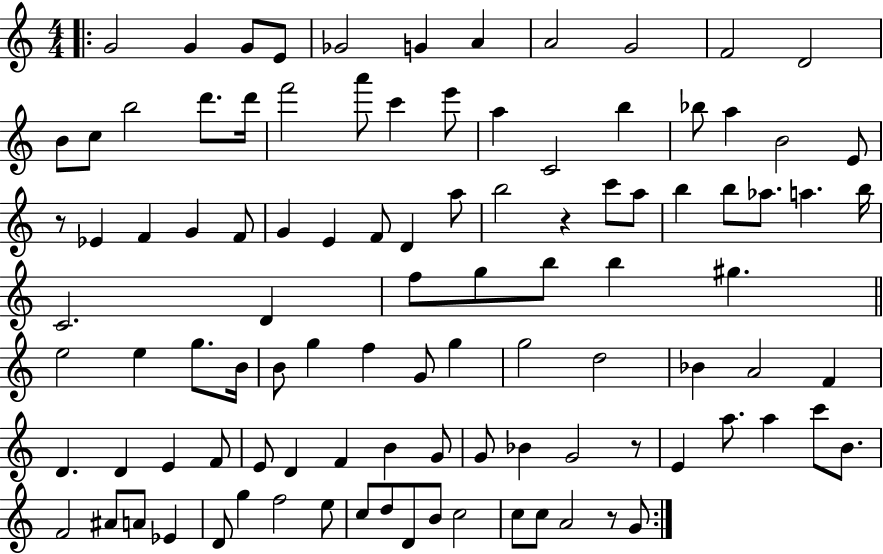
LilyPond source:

{
  \clef treble
  \numericTimeSignature
  \time 4/4
  \key c \major
  \repeat volta 2 { \bar ".|:" g'2 g'4 g'8 e'8 | ges'2 g'4 a'4 | a'2 g'2 | f'2 d'2 | \break b'8 c''8 b''2 d'''8. d'''16 | f'''2 a'''8 c'''4 e'''8 | a''4 c'2 b''4 | bes''8 a''4 b'2 e'8 | \break r8 ees'4 f'4 g'4 f'8 | g'4 e'4 f'8 d'4 a''8 | b''2 r4 c'''8 a''8 | b''4 b''8 aes''8. a''4. b''16 | \break c'2. d'4 | f''8 g''8 b''8 b''4 gis''4. | \bar "||" \break \key c \major e''2 e''4 g''8. b'16 | b'8 g''4 f''4 g'8 g''4 | g''2 d''2 | bes'4 a'2 f'4 | \break d'4. d'4 e'4 f'8 | e'8 d'4 f'4 b'4 g'8 | g'8 bes'4 g'2 r8 | e'4 a''8. a''4 c'''8 b'8. | \break f'2 ais'8 a'8 ees'4 | d'8 g''4 f''2 e''8 | c''8 d''8 d'8 b'8 c''2 | c''8 c''8 a'2 r8 g'8 | \break }
}